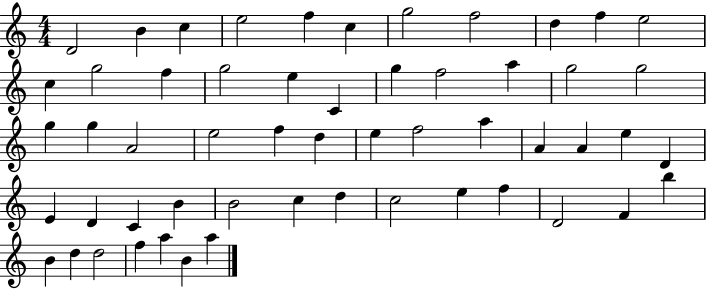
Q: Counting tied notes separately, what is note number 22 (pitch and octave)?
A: G5